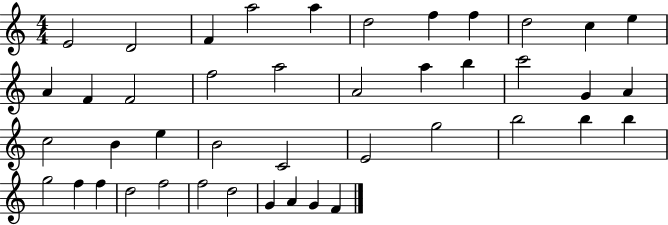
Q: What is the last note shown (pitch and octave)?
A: F4